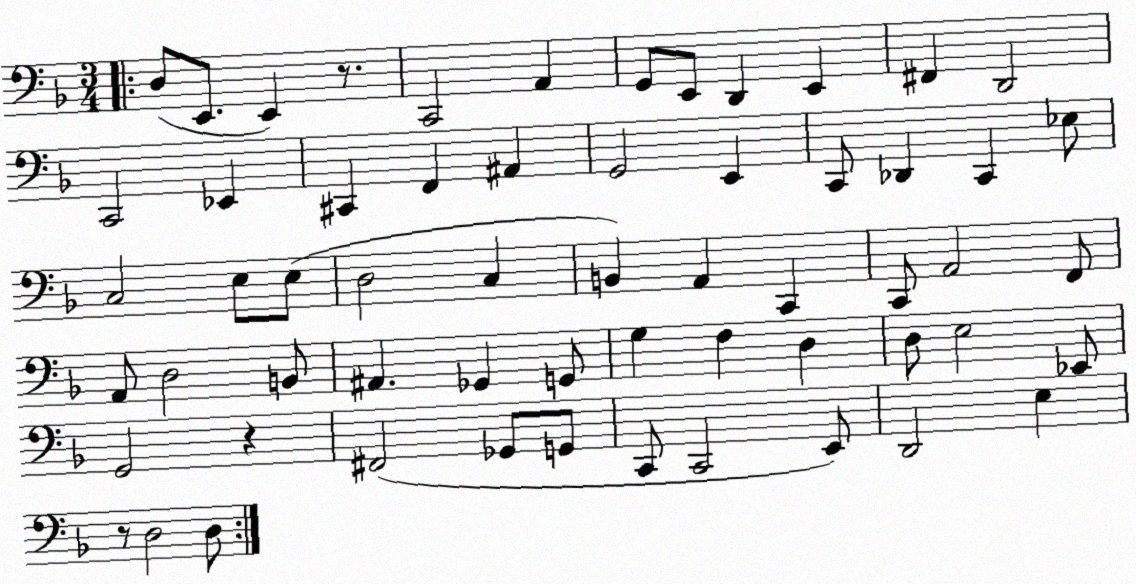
X:1
T:
M:3/4
L:1/8
K:F clef=bass
|: (D, E,,3/2 E,,2) z3/2 | C,,4 A,,2 | G,, E,, D,,2 E,,2 | ^F,,2 D,,4 |
C,,4 _E,,2 | ^C,,2 F,,2 ^A,,2 | G,,4 E,,2 | C,, _D,,2 C,,2 _E, |
C,4 E, (E, | D,4 C,2 | =B,,2) A,,2 C,,2 | C,, A,,4 F,, |
A,, D,4 =B,, | ^A,,3 _G,,2 =G,, | G,2 F,2 D,2 | D, E,4 _E,, |
G,,4 z2 | (^F,,4 _G,, =G,, | C,, C,,4 E,,) | D,,4 E,2 |
z D,4 D, :|